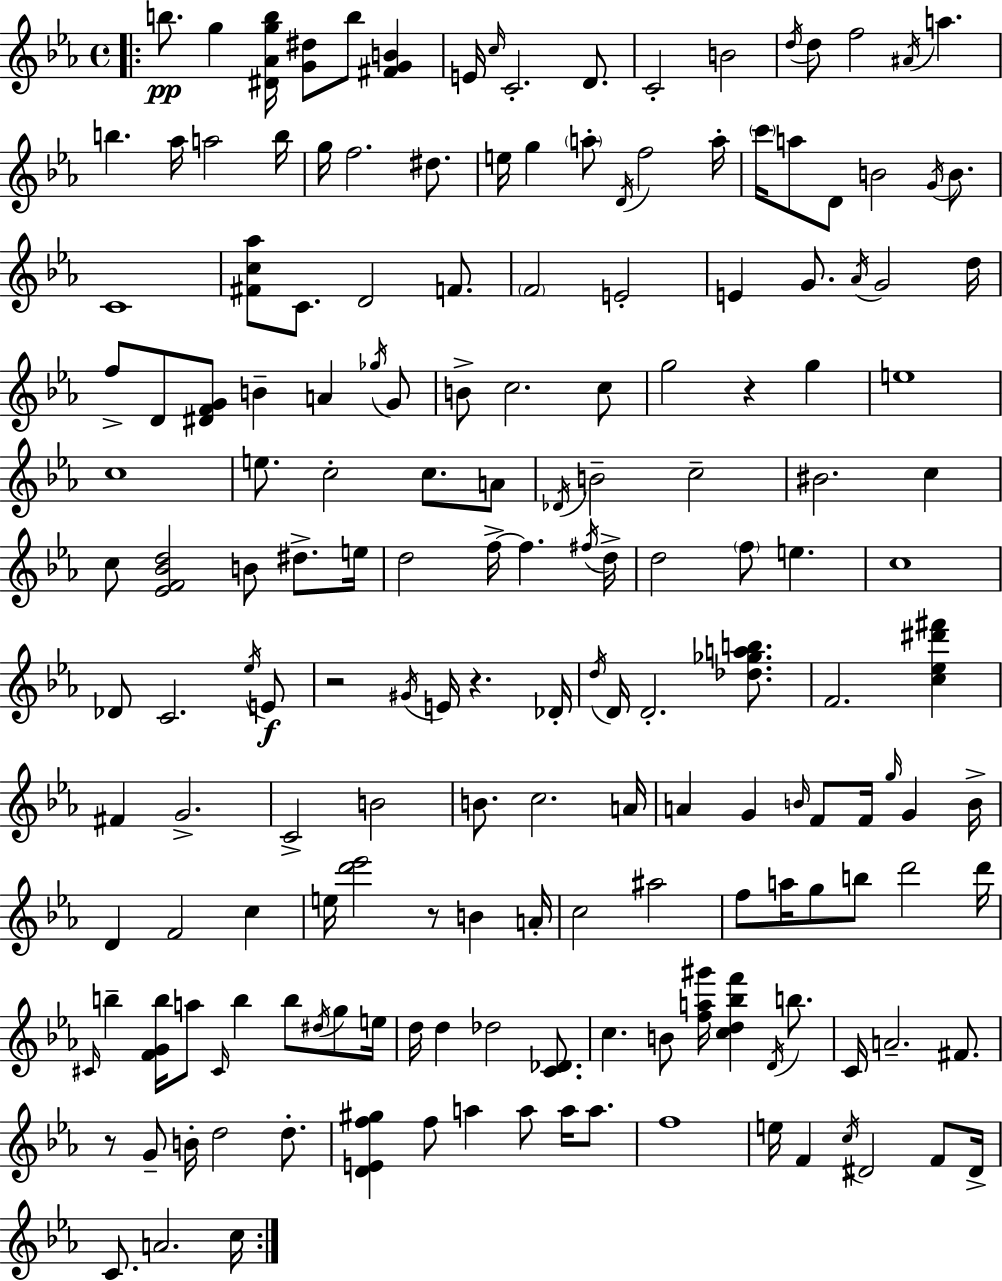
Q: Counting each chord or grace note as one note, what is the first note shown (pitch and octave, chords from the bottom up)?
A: B5